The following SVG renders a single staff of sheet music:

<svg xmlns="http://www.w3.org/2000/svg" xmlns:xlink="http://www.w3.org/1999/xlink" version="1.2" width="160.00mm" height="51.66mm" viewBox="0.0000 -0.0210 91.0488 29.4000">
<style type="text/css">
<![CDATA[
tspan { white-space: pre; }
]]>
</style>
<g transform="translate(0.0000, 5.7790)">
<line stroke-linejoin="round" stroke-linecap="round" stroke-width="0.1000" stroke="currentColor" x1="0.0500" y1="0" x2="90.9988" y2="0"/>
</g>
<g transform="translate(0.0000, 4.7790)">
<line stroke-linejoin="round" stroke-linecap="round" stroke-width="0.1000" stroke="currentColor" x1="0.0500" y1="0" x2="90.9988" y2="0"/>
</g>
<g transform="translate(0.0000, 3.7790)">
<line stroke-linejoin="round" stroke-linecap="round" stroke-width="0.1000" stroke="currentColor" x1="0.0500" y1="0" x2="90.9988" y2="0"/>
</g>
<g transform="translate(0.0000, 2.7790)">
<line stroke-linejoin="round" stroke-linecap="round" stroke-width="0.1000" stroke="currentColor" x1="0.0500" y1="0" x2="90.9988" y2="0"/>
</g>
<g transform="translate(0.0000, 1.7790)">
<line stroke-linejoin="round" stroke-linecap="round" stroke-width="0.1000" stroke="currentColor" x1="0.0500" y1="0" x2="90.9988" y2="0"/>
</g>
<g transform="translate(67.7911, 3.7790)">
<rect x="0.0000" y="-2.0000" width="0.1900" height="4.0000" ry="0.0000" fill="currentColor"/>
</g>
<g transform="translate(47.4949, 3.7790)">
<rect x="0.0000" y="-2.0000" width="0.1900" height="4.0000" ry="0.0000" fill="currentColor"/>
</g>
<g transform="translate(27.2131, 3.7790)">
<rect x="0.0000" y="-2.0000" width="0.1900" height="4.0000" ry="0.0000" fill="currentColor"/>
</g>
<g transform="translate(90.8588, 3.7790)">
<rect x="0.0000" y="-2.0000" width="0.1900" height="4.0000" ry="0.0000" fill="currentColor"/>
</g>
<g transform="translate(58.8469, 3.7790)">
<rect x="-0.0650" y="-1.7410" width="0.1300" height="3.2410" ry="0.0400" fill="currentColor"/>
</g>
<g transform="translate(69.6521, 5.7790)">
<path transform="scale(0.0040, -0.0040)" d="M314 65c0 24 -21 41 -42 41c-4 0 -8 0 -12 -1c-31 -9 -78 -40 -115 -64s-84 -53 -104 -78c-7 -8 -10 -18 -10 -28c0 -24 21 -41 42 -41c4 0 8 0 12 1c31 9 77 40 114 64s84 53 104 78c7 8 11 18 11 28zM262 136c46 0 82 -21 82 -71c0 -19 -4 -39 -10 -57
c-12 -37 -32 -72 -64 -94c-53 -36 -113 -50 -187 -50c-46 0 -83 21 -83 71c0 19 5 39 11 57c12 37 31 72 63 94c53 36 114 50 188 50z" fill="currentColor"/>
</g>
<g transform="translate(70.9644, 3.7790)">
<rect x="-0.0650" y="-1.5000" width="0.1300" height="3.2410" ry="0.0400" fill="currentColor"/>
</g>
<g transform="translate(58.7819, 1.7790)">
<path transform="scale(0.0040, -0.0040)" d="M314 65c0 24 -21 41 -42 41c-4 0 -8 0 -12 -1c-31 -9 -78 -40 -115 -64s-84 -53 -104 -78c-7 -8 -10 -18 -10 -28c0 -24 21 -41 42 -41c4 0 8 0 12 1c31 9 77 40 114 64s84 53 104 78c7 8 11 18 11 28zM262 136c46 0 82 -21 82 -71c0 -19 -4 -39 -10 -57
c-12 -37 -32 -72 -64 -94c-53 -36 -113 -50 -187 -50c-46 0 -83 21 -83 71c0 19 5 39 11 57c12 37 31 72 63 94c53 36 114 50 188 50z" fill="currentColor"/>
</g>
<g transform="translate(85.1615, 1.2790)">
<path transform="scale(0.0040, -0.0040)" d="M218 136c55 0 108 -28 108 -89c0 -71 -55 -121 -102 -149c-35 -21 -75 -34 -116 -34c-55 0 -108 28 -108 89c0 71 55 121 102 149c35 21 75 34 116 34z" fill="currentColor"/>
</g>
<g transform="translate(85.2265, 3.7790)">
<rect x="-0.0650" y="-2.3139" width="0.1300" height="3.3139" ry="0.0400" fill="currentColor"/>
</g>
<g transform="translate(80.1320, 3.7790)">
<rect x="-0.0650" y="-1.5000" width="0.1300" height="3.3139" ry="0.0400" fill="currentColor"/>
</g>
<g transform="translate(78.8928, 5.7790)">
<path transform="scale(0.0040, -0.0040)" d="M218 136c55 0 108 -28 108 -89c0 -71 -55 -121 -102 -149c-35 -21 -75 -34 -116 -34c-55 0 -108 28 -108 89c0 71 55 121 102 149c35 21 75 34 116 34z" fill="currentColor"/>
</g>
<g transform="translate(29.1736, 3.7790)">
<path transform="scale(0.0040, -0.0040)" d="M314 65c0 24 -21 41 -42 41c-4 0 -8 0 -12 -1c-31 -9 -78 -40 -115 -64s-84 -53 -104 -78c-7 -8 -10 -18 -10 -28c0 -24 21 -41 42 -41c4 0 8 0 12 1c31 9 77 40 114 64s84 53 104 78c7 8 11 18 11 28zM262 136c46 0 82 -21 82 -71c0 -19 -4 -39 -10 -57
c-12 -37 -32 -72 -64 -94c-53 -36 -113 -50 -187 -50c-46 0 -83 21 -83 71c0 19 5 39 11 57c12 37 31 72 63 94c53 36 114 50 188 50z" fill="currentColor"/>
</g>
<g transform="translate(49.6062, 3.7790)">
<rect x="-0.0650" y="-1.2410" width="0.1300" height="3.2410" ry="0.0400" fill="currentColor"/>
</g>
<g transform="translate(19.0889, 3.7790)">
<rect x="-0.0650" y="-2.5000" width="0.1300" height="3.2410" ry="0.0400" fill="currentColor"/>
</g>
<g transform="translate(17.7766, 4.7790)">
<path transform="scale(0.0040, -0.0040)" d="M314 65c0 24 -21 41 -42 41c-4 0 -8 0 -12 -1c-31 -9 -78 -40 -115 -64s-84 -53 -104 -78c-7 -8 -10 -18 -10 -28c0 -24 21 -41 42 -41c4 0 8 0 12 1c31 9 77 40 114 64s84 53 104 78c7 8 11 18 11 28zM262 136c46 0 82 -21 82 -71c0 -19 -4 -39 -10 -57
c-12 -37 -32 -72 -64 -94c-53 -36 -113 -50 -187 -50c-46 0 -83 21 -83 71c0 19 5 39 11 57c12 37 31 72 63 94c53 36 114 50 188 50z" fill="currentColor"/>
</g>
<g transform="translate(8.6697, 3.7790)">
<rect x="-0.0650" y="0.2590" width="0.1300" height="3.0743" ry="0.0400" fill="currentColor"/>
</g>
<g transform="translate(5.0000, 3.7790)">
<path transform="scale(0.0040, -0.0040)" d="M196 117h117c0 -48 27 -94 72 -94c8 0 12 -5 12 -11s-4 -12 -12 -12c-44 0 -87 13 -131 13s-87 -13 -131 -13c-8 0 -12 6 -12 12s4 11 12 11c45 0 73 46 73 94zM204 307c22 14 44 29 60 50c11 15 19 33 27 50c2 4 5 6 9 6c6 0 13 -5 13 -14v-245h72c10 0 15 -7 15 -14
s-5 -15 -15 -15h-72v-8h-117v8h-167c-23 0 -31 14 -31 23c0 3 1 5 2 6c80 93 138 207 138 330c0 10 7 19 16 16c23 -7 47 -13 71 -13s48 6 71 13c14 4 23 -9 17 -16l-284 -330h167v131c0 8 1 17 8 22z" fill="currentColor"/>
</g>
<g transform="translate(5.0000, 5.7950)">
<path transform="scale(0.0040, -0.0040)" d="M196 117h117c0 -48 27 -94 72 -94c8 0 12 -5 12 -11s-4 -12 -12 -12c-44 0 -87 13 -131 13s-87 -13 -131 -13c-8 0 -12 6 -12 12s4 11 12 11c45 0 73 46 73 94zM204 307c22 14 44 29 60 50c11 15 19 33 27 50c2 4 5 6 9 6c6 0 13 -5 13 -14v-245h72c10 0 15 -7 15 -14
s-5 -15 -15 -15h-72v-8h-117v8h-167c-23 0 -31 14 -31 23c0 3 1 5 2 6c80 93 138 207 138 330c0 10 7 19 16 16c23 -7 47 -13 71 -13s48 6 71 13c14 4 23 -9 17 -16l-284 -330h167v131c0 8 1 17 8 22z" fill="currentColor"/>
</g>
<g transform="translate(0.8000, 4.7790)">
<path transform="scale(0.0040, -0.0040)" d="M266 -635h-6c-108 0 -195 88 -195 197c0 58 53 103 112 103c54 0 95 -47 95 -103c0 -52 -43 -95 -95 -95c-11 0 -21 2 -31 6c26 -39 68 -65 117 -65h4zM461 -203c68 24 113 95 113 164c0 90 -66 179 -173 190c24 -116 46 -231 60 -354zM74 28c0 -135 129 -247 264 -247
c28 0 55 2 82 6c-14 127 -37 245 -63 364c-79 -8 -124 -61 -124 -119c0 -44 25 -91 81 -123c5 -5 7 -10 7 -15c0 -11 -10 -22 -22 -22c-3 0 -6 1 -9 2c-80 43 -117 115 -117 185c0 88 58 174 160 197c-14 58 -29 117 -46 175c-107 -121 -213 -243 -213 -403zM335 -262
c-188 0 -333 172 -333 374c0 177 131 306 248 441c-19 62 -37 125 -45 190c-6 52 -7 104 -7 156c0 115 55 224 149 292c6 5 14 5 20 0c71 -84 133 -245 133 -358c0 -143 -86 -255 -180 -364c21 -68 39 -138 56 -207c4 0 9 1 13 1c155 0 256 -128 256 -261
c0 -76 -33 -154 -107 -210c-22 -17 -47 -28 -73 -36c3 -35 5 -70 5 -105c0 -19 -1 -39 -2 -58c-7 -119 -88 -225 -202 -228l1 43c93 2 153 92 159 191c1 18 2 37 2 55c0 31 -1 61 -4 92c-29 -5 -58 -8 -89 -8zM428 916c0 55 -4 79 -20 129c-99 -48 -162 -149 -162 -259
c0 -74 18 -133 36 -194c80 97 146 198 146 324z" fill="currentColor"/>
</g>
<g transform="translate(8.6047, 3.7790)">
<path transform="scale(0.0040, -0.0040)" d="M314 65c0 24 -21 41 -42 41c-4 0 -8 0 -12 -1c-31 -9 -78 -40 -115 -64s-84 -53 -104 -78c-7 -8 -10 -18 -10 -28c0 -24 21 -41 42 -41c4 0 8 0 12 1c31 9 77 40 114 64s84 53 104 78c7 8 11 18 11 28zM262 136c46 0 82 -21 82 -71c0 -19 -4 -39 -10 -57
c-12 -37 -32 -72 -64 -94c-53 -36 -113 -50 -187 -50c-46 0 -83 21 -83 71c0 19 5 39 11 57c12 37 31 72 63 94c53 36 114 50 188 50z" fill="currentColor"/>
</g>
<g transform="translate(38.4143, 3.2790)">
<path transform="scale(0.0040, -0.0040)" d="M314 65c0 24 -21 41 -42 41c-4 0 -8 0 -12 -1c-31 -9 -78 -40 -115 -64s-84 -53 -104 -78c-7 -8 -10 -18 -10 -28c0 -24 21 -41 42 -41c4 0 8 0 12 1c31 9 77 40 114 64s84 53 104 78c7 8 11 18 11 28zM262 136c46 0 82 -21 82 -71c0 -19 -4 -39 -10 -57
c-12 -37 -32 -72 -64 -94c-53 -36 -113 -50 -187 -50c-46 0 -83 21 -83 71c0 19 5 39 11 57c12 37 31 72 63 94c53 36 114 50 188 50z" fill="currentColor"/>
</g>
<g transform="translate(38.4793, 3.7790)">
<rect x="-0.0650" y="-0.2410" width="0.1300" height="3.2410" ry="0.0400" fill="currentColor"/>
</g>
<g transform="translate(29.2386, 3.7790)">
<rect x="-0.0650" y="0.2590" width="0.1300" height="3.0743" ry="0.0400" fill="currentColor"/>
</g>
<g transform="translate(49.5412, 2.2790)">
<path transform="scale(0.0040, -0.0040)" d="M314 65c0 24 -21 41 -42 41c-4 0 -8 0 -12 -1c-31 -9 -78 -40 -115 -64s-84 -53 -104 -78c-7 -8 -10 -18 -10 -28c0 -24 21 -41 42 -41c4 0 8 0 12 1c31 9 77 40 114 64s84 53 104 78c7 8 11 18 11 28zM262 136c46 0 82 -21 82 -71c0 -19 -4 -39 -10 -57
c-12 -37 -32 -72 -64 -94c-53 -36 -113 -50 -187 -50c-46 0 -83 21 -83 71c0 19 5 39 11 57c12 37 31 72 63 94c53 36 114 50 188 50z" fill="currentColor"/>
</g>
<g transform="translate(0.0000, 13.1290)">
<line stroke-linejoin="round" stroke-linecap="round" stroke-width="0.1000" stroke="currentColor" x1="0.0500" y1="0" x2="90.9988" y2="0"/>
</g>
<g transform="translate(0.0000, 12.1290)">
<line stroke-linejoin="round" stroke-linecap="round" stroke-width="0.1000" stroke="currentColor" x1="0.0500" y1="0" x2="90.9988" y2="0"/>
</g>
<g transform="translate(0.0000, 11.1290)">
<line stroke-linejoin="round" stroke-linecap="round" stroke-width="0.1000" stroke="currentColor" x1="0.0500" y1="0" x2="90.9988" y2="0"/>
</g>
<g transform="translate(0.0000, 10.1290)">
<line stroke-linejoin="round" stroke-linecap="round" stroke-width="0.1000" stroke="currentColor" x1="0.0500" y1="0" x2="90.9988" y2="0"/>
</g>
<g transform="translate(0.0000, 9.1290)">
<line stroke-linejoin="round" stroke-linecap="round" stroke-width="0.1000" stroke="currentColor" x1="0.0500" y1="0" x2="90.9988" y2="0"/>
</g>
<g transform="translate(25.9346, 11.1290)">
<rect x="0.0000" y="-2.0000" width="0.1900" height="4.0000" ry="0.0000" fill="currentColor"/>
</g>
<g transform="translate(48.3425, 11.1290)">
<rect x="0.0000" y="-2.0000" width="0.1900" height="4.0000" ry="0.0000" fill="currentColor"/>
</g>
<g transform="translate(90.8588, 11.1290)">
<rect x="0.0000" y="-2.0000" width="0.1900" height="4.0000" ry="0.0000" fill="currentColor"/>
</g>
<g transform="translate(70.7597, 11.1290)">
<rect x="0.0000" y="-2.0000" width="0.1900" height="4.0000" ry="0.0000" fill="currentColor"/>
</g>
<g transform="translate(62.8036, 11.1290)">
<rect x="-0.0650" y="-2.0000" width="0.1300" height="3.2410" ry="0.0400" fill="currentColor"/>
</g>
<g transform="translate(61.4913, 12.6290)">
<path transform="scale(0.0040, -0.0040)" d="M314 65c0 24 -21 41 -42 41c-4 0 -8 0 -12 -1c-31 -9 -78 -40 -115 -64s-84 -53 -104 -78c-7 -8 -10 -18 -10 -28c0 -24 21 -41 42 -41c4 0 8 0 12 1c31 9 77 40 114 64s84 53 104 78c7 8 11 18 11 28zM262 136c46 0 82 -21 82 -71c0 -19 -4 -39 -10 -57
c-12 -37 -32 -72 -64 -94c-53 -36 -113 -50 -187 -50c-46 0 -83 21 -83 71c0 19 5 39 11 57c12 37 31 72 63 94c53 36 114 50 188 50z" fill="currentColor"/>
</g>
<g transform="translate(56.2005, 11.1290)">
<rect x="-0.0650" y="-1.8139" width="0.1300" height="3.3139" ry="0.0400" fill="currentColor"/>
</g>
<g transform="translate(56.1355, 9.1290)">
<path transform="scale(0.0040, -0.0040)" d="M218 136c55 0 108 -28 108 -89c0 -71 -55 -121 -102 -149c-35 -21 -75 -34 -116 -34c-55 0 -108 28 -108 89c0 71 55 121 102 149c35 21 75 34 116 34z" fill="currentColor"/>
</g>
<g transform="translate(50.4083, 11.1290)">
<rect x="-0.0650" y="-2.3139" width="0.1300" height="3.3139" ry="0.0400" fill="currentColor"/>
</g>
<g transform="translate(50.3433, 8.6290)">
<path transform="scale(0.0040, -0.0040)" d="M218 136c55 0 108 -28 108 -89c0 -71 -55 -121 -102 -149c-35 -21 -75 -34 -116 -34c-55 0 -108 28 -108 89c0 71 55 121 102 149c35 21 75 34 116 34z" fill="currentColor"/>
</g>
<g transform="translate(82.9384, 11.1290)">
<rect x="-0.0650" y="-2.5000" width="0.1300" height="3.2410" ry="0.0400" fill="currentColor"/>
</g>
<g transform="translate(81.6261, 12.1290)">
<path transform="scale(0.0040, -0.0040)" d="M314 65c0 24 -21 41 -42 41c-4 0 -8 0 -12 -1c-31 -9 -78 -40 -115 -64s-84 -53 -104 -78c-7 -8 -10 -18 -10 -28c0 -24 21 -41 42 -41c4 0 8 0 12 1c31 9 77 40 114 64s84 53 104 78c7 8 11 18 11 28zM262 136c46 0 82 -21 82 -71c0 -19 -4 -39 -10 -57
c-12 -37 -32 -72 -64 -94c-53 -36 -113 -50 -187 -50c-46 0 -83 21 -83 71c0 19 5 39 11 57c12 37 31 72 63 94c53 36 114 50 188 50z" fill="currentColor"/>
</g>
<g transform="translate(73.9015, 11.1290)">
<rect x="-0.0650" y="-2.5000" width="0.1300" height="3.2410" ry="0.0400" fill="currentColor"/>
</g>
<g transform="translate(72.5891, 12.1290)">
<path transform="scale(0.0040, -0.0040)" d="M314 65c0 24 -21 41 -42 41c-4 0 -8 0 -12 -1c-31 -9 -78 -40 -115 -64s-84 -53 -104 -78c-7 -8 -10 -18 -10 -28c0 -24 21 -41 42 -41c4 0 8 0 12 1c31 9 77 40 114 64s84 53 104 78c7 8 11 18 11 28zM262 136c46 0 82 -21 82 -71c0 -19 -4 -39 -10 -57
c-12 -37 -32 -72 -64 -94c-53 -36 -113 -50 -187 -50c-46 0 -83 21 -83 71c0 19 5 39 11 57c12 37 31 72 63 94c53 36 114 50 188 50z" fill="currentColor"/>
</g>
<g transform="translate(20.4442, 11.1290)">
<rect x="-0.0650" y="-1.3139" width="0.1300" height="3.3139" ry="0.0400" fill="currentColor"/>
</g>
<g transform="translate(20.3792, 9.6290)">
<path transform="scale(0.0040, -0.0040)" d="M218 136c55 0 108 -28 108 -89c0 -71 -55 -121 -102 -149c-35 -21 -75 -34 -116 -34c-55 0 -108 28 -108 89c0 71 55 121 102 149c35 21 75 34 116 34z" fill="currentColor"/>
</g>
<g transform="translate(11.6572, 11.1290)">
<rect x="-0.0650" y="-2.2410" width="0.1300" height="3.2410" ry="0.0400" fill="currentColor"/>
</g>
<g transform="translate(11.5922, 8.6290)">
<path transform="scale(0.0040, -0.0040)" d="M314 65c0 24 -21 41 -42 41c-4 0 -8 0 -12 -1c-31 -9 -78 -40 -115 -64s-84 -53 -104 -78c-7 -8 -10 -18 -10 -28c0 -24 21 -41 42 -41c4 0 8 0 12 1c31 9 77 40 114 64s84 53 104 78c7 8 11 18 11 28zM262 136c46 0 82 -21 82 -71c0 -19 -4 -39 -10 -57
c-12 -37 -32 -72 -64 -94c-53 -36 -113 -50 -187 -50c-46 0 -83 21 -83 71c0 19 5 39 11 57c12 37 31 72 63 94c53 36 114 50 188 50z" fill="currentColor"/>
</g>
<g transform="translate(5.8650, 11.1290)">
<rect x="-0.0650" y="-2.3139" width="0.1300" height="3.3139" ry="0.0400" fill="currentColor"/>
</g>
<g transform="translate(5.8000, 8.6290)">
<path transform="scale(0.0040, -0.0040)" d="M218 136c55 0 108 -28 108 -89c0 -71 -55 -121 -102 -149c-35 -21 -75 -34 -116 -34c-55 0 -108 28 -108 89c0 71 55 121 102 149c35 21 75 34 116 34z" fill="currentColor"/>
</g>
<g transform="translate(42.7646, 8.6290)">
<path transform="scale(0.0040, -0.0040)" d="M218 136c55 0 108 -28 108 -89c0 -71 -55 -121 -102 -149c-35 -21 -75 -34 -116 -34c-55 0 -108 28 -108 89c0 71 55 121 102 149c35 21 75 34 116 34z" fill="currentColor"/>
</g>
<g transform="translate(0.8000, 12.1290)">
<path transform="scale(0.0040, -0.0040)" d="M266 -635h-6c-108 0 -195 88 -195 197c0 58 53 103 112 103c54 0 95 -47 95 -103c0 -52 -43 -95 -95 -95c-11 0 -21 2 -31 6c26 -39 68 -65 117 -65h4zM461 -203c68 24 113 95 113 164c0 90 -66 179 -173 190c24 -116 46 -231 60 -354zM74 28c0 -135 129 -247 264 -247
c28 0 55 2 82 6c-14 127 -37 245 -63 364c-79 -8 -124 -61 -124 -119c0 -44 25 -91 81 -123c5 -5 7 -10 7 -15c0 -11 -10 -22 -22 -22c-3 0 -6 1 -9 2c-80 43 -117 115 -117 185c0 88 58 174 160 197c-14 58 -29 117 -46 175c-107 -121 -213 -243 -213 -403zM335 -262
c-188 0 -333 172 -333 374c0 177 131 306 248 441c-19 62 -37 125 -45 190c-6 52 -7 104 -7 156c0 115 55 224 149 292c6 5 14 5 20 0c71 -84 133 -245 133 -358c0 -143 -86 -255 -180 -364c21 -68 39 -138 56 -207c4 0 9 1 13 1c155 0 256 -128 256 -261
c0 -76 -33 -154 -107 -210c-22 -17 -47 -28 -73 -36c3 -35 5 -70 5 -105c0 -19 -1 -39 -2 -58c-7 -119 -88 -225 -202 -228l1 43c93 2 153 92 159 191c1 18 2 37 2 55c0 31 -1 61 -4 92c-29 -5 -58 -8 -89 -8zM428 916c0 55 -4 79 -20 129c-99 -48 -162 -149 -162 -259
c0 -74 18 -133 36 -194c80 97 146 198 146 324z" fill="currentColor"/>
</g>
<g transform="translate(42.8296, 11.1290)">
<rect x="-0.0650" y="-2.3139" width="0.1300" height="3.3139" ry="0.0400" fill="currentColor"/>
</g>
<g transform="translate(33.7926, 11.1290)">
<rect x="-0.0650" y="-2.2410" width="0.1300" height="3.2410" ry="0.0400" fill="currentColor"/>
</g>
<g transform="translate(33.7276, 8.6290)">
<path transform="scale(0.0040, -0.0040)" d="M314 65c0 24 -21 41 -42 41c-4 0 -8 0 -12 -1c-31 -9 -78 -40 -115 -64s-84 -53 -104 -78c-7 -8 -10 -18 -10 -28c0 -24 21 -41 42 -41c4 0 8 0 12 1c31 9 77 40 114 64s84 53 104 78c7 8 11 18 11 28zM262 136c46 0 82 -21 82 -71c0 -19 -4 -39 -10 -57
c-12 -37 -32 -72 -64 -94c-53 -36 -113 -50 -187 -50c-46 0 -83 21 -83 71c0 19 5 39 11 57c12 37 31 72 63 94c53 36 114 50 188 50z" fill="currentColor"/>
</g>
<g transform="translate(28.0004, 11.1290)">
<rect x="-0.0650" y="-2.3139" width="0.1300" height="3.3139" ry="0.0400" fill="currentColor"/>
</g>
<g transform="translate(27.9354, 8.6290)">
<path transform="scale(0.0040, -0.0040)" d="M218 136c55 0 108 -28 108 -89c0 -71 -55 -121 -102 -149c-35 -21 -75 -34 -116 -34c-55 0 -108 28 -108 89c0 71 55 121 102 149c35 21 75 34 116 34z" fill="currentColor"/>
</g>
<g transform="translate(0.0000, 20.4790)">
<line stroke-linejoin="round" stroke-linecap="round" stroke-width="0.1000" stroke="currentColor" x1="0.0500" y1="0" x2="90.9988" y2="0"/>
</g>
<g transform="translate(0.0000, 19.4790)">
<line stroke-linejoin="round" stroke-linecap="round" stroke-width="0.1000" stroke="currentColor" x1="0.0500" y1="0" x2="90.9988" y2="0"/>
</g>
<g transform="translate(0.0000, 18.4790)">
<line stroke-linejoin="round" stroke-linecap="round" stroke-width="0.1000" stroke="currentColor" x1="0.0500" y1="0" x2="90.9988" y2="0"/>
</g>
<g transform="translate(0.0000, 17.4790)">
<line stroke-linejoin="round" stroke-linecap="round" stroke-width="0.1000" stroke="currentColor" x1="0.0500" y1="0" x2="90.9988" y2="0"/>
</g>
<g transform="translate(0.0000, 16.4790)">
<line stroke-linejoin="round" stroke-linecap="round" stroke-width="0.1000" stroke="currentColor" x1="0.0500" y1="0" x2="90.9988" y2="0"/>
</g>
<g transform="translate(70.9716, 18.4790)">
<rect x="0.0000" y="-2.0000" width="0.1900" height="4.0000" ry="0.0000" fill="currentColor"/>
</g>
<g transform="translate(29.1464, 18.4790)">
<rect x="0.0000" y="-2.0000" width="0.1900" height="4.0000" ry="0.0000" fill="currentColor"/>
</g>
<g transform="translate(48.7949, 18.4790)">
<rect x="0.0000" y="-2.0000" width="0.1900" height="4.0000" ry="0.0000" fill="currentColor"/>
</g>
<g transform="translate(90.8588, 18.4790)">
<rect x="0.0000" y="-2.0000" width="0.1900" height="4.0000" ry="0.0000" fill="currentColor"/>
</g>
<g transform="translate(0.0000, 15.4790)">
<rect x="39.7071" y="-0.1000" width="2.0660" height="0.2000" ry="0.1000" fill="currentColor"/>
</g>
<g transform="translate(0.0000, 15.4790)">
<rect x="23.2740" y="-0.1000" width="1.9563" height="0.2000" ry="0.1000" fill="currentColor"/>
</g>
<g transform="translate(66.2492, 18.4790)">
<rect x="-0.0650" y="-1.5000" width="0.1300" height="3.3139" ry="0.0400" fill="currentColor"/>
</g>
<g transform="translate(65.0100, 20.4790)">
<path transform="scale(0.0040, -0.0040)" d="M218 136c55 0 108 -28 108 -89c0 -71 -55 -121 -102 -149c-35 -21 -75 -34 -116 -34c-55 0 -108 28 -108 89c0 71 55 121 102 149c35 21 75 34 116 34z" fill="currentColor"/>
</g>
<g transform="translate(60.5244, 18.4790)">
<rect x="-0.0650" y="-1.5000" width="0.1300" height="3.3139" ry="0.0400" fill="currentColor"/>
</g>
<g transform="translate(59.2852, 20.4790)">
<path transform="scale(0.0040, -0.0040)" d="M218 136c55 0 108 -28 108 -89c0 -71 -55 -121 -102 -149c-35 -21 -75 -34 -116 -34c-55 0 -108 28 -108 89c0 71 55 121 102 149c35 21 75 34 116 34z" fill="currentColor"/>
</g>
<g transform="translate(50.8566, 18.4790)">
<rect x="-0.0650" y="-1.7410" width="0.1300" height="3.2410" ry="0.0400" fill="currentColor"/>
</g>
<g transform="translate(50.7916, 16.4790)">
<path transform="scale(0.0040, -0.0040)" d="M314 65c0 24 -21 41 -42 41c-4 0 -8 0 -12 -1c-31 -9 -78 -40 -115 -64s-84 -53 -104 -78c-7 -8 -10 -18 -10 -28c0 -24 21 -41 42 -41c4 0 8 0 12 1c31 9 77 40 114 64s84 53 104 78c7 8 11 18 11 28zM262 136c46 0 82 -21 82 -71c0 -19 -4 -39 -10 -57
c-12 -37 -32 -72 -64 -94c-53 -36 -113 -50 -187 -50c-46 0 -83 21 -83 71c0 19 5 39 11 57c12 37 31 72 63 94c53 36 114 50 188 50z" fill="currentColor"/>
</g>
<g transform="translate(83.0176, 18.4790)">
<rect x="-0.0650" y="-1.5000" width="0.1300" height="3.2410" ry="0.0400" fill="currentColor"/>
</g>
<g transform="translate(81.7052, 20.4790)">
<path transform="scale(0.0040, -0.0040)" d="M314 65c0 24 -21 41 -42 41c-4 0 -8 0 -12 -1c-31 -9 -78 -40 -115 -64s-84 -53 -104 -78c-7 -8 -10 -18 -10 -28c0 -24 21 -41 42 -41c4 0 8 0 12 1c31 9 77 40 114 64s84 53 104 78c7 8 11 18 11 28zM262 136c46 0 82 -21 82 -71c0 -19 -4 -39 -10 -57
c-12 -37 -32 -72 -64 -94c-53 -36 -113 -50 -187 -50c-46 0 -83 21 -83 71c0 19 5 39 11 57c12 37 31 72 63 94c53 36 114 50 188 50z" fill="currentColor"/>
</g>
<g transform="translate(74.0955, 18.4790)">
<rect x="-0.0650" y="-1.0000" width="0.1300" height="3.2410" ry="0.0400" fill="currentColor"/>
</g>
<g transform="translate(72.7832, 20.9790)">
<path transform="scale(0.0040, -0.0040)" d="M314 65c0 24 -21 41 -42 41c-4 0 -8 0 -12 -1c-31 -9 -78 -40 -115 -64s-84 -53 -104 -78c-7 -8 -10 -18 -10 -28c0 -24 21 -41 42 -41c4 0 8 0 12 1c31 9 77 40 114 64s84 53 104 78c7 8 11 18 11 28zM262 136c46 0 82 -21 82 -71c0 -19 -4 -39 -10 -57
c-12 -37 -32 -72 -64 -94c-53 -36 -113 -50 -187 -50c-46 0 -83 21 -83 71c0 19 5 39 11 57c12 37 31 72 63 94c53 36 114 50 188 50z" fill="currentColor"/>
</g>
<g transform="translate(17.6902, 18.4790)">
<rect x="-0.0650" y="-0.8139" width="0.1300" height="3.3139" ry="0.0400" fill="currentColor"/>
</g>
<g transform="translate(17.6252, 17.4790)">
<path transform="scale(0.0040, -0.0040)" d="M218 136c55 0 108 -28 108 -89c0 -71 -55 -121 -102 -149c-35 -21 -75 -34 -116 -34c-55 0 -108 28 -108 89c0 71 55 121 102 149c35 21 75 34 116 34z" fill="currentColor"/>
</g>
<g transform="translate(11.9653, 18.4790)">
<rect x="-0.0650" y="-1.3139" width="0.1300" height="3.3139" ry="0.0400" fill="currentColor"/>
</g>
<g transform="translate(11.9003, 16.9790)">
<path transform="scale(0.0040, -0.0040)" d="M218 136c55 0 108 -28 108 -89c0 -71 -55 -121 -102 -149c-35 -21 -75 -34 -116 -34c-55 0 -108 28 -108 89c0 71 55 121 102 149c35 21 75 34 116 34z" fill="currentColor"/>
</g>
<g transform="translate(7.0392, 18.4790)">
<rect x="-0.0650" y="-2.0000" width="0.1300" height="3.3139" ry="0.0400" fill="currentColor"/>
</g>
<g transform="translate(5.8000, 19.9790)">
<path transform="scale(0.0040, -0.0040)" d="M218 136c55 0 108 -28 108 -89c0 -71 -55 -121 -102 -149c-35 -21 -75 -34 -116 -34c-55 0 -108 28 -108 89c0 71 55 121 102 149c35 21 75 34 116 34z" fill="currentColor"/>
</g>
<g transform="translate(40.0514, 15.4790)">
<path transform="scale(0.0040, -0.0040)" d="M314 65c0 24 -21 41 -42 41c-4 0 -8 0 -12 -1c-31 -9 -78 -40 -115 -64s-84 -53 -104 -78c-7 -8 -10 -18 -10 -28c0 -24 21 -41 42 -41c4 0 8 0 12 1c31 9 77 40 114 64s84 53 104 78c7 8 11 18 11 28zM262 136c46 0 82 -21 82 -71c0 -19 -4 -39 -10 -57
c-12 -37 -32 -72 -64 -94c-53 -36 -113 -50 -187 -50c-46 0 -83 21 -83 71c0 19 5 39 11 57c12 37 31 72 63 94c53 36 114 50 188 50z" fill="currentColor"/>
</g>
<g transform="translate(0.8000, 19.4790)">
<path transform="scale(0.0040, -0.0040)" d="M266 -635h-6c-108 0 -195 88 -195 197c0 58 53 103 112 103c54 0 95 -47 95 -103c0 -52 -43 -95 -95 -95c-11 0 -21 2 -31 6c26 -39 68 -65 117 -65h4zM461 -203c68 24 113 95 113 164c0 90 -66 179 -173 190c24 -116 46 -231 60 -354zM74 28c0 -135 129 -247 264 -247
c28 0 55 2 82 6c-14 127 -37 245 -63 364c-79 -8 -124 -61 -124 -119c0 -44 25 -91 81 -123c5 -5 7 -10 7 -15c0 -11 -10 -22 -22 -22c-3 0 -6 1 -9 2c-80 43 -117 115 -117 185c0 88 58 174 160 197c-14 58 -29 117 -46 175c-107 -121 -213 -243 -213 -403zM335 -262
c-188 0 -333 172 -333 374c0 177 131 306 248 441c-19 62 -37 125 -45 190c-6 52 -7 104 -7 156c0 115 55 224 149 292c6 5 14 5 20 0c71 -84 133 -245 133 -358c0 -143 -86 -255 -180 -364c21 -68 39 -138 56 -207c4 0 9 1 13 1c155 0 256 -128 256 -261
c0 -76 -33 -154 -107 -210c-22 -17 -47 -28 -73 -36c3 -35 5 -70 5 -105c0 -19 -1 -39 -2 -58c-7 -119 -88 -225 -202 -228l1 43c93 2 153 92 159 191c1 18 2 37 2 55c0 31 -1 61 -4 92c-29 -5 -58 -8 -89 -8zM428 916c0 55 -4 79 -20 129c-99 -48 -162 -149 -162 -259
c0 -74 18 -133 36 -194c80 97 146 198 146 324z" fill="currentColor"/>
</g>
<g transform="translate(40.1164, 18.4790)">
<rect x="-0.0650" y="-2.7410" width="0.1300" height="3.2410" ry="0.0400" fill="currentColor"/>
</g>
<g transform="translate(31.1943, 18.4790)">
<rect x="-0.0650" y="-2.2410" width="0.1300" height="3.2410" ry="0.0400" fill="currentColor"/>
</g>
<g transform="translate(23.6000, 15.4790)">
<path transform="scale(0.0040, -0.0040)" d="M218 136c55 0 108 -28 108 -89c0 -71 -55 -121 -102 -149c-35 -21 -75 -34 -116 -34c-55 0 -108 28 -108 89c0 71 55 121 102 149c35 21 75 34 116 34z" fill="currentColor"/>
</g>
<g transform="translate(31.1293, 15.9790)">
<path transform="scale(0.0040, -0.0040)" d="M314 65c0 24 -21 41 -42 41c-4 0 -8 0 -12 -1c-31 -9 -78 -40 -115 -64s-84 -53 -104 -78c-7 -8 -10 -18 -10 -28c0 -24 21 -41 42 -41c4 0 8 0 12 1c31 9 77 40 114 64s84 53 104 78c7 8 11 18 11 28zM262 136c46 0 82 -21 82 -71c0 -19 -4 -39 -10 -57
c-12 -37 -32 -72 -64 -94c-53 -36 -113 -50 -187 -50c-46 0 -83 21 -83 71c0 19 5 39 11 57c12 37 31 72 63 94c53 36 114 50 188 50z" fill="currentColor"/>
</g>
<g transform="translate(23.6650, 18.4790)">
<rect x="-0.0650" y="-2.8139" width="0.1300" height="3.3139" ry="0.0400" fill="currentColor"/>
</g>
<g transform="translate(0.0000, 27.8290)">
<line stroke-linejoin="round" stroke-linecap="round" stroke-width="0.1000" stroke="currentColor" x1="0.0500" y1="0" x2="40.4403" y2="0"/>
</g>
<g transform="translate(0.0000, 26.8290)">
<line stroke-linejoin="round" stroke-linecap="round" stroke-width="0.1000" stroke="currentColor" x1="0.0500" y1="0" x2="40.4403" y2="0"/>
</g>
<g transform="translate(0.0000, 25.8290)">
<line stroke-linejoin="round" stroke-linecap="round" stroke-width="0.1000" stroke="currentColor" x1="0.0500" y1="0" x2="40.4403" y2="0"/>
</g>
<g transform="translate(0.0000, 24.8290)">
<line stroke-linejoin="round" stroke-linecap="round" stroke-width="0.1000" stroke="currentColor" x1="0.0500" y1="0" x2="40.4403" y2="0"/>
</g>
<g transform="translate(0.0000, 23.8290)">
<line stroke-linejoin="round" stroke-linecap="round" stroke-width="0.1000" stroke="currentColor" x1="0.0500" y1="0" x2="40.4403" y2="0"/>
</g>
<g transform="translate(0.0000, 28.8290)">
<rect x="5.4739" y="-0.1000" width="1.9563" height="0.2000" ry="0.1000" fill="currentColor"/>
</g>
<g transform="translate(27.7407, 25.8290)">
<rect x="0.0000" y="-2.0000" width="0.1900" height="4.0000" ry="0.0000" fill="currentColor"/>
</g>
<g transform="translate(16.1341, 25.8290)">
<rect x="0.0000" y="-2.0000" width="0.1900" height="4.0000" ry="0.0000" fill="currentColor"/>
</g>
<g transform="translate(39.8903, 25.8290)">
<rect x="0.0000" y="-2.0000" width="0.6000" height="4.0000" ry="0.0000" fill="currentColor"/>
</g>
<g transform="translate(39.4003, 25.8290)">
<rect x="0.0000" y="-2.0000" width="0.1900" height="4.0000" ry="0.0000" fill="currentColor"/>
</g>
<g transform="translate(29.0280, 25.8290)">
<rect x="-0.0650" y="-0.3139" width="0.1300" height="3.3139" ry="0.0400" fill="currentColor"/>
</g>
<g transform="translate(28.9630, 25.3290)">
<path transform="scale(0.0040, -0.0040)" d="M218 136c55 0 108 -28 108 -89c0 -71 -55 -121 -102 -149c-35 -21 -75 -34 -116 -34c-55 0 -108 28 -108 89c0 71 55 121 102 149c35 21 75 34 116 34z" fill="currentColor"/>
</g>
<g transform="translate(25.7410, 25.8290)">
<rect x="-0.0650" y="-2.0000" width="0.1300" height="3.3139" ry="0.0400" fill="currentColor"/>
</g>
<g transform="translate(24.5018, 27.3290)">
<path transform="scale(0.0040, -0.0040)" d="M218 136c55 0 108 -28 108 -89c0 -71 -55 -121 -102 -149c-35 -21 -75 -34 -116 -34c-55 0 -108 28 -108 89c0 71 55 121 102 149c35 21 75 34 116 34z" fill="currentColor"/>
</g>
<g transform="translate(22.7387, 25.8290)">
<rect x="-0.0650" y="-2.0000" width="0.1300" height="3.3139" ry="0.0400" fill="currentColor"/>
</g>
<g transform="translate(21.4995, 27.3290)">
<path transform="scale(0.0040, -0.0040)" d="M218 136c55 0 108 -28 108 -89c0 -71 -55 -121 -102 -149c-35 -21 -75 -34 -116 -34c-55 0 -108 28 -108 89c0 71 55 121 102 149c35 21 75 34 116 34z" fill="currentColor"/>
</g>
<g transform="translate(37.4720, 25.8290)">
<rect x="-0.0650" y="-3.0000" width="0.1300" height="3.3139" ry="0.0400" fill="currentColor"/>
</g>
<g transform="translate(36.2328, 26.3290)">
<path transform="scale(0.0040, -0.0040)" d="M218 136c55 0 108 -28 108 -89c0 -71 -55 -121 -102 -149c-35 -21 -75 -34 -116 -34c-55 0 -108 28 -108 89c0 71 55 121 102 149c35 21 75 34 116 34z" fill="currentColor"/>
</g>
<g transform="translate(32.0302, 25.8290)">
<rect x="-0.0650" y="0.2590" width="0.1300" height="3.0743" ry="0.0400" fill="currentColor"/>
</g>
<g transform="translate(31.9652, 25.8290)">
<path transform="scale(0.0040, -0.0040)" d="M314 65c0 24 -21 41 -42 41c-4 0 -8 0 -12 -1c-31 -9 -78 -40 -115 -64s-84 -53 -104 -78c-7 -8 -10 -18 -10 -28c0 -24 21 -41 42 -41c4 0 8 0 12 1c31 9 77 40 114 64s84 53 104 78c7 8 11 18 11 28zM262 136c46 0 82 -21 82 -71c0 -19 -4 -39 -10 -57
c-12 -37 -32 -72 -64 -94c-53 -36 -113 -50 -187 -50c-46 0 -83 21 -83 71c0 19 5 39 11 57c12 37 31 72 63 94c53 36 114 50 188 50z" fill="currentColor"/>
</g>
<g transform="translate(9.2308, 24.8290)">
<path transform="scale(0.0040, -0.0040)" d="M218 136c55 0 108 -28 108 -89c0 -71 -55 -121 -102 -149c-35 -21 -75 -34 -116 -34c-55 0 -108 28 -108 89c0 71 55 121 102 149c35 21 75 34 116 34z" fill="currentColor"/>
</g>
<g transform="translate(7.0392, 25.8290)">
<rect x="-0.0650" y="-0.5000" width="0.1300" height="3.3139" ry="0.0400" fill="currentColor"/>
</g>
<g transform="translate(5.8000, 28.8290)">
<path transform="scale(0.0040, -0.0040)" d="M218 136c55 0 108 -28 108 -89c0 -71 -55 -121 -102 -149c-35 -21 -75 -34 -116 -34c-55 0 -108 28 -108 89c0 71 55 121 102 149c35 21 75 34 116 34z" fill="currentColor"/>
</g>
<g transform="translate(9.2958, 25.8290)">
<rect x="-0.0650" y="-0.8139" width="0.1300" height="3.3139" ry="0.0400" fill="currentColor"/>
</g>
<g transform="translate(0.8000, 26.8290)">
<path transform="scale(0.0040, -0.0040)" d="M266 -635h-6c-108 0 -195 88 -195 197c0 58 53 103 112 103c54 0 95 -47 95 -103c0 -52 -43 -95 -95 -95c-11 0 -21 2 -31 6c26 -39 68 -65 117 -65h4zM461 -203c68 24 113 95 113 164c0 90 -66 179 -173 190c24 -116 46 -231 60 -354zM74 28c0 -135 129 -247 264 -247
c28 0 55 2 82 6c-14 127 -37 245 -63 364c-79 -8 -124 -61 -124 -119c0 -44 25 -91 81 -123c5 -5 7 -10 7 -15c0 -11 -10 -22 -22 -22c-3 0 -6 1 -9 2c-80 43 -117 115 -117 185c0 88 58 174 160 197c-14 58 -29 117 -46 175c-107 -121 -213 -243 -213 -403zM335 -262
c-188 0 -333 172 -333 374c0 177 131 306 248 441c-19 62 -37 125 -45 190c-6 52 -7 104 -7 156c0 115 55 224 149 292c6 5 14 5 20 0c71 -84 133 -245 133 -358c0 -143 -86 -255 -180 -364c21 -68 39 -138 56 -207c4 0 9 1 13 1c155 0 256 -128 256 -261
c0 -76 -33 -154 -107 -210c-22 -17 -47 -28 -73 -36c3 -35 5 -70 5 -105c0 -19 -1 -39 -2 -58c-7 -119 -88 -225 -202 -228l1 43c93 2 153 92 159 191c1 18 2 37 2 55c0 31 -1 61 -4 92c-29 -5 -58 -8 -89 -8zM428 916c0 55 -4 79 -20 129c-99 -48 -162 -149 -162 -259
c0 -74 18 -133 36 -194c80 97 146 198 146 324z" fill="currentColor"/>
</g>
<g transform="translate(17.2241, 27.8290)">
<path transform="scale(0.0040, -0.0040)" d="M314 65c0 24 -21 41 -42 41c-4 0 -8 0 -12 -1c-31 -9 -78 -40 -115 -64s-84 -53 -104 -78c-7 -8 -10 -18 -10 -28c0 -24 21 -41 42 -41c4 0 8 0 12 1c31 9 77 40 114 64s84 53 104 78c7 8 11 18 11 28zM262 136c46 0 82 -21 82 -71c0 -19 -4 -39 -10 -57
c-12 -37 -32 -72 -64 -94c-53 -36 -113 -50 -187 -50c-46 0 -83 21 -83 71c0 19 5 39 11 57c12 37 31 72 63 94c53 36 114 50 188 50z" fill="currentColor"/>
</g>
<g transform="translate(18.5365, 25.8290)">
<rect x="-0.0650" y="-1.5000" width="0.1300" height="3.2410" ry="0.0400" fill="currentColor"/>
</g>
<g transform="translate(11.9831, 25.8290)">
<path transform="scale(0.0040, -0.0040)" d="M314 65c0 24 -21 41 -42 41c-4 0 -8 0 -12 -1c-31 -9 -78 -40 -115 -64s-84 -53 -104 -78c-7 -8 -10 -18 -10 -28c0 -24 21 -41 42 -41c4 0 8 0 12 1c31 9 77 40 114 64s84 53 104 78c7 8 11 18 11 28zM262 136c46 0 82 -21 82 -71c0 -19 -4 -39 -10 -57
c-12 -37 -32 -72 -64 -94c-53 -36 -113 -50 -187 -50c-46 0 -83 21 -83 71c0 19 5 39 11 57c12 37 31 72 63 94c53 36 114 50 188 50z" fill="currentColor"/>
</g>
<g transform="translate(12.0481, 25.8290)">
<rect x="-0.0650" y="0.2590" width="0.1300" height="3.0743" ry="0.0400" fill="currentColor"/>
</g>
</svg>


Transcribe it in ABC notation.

X:1
T:
M:4/4
L:1/8
K:C
B4 G4 | B4 c4 | e4 f4 | E4 E2 g2 |
g2 g4 e2 | g2 g4 g2 | g2 f2 F4 | G4 G4 |
F2 e2 d2 a2 | g4 a4 | f4 E2 E2 | D4 E4 |
C2 d2 B4 | E4 F2 F2 | c2 B4 A2 |]